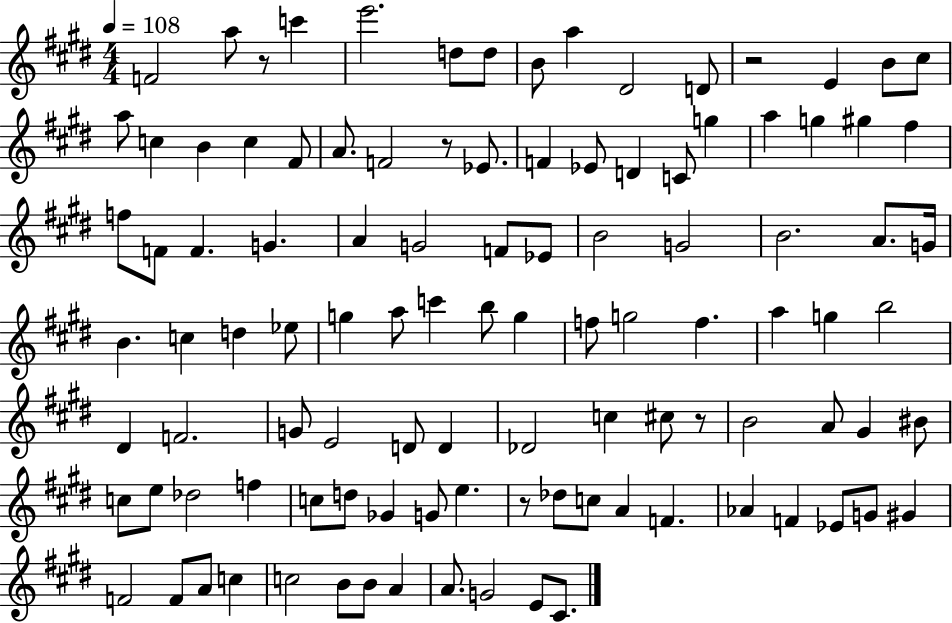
X:1
T:
M:4/4
L:1/8
Q:1/4=108
K:E
=F4 a z =c'2 | e'6 =d =d | B a2 D4 =D | z4 E2 B c |
a =c2 B2 =c2 F | A3/2 =F4 z _E3/2 | =F2 _E =D2 =C =g2 | a2 =g2 ^g2 f2 |
=f =F =F3 =G3 | A2 =G4 =F _E | B4 =G4 | B6 A3/2 =G/2 |
B3 =c2 =d2 _e | =g2 a =c'2 b =g2 | =f =g4 =f3 | a2 =g2 b4 |
D2 =F6 | =G E4 =D =D2 | _D4 =c2 ^c z | B4 A G2 ^B |
=c e _d4 =f2 | =c =d _G2 =G e3 | z _d =c A2 =F3 | _A2 =F2 _E =G ^G2 |
=F4 =F A =c2 | =c4 B B A2 | A3/2 =G4 E C3/2 |]